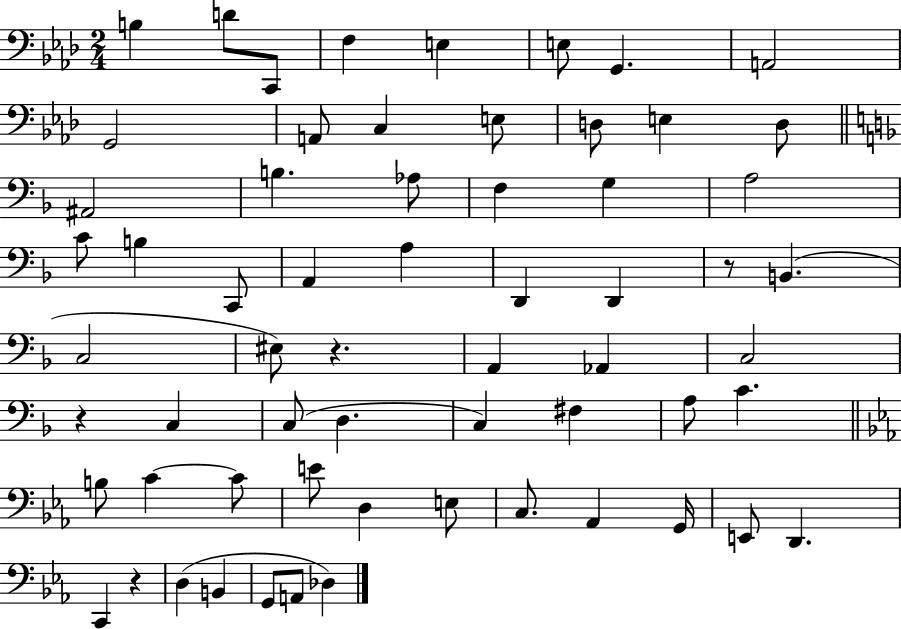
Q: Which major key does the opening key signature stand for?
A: Ab major